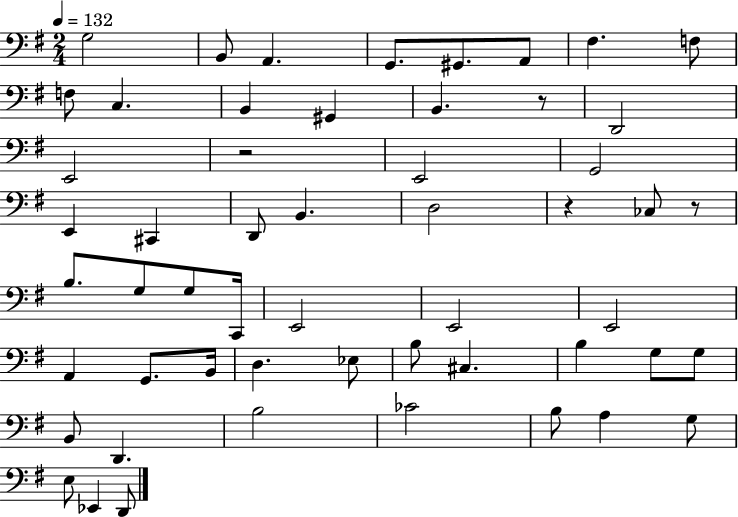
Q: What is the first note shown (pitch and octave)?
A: G3